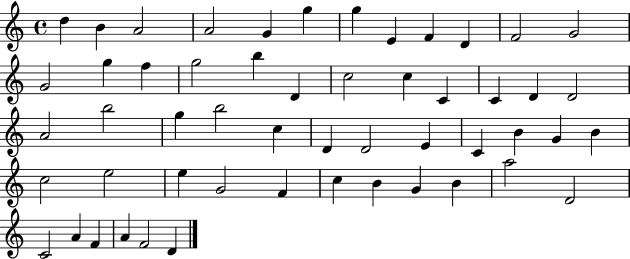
D5/q B4/q A4/h A4/h G4/q G5/q G5/q E4/q F4/q D4/q F4/h G4/h G4/h G5/q F5/q G5/h B5/q D4/q C5/h C5/q C4/q C4/q D4/q D4/h A4/h B5/h G5/q B5/h C5/q D4/q D4/h E4/q C4/q B4/q G4/q B4/q C5/h E5/h E5/q G4/h F4/q C5/q B4/q G4/q B4/q A5/h D4/h C4/h A4/q F4/q A4/q F4/h D4/q